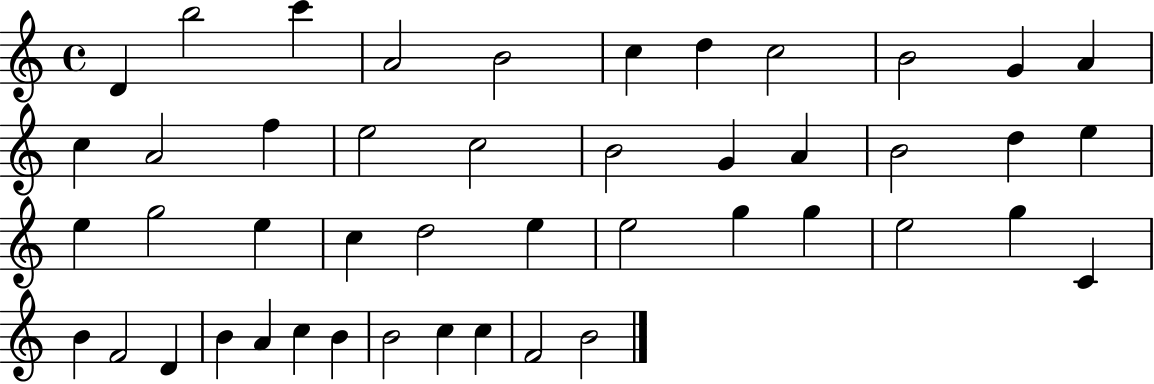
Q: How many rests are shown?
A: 0